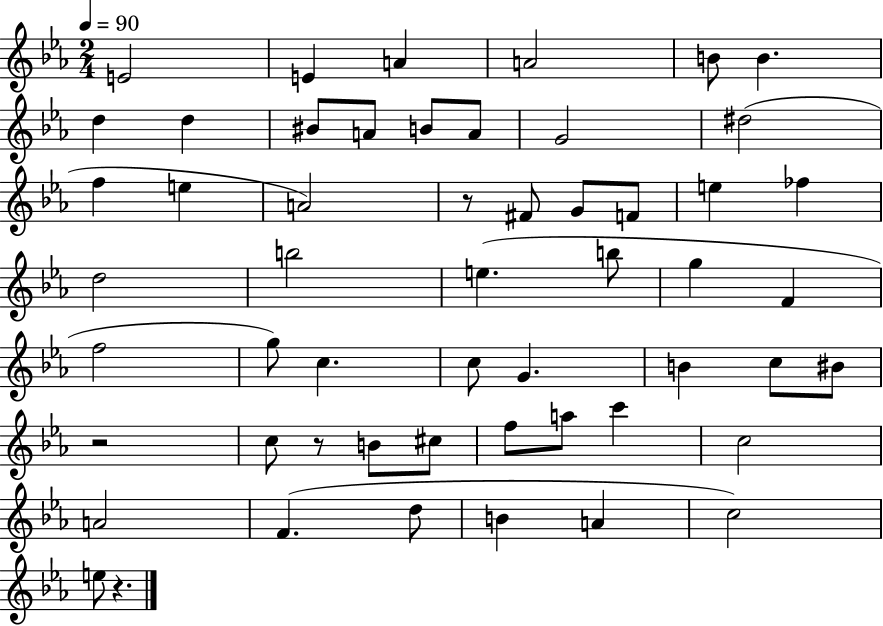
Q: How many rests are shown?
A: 4